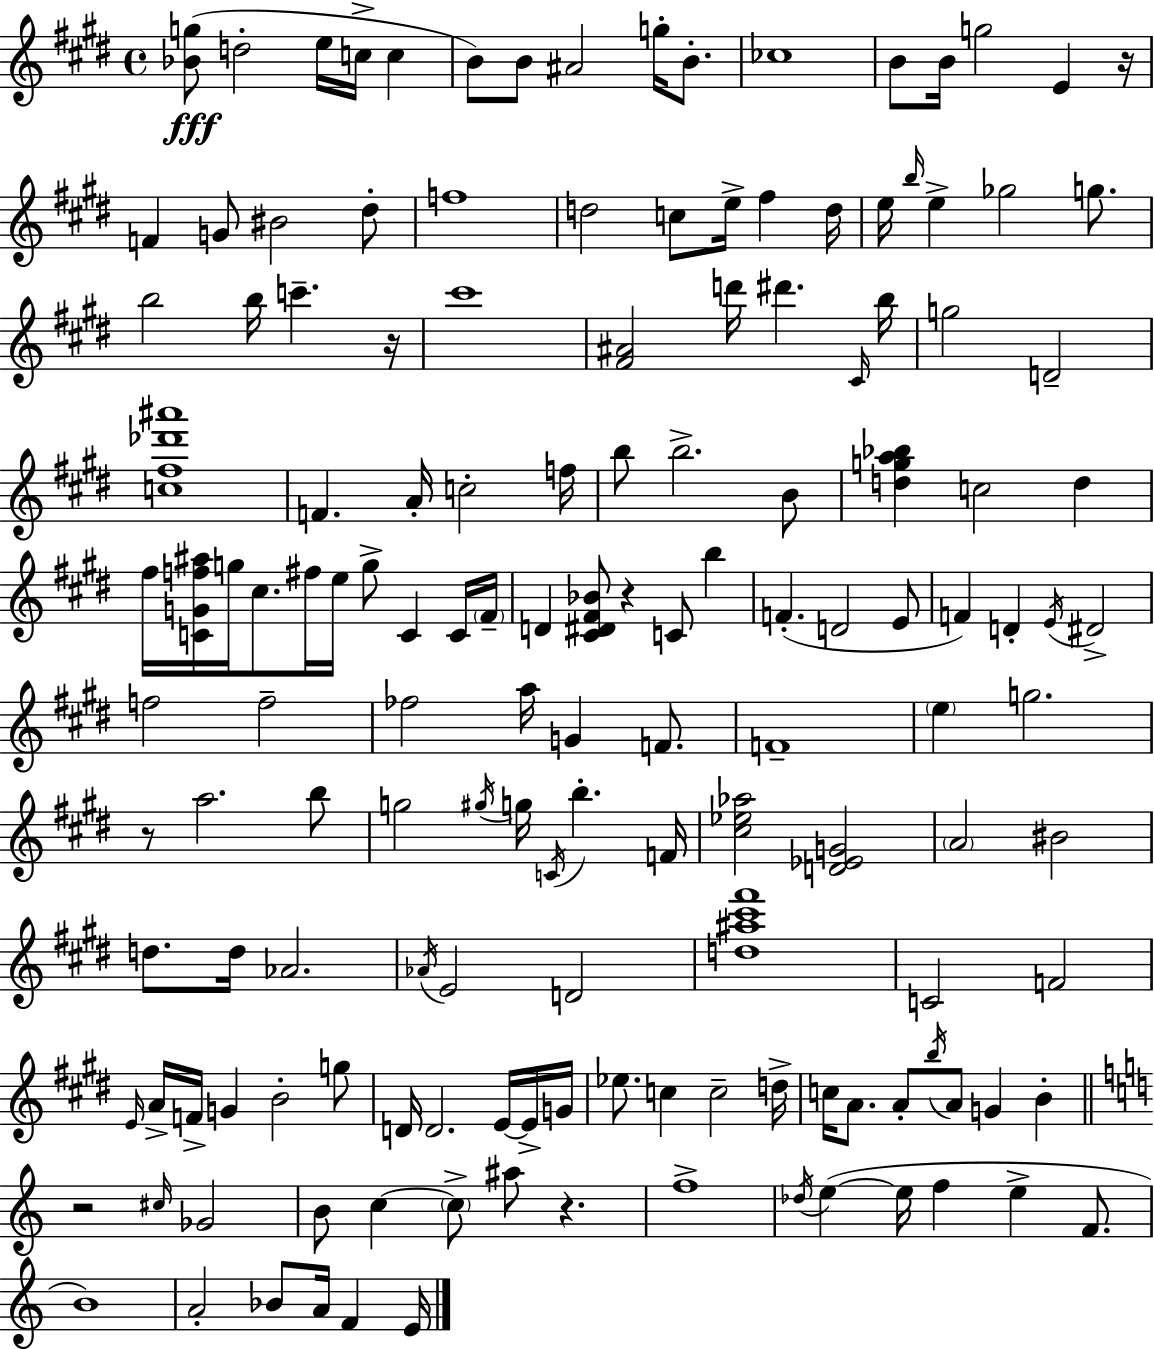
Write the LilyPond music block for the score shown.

{
  \clef treble
  \time 4/4
  \defaultTimeSignature
  \key e \major
  <bes' g''>8(\fff d''2-. e''16 c''16-> c''4 | b'8) b'8 ais'2 g''16-. b'8.-. | ces''1 | b'8 b'16 g''2 e'4 r16 | \break f'4 g'8 bis'2 dis''8-. | f''1 | d''2 c''8 e''16-> fis''4 d''16 | e''16 \grace { b''16 } e''4-> ges''2 g''8. | \break b''2 b''16 c'''4.-- r16 | cis'''1 | <fis' ais'>2 d'''16 dis'''4. \grace { cis'16 } b''16 | g''2 d'2-- | \break <c'' fis'' des''' ais'''>1 | f'4. a'16-. c''2-. f''16 | b''8 b''2.-> b'8 | <d'' g'' a'' bes''>4 c''2 d''4 | \break fis''16 <c' g' f'' ais''>16 g''16 cis''8. fis''16 e''16 g''8-> c'4 c'16 \parenthesize fis'16-- | d'4 <cis' dis' fis' bes'>8 r4 c'8 b''4 | f'4.-.( d'2 e'8 | f'4) d'4-. \acciaccatura { e'16 } dis'2-> | \break f''2 f''2-- | fes''2 a''16 g'4 f'8. | f'1-- | \parenthesize e''4 g''2. | \break r8 a''2. b''8 | g''2 \acciaccatura { gis''16 } g''16 \acciaccatura { c'16 } b''4.-. f'16 | <cis'' ees'' aes''>2 <d' ees' g'>2 | \parenthesize a'2 bis'2 | \break d''8. d''16 aes'2. | \acciaccatura { aes'16 } e'2 d'2 | <d'' ais'' cis''' fis'''>1 | c'2 f'2 | \break \grace { e'16 } a'16-> f'16-> g'4 b'2-. g''8 | d'16 d'2. e'16~ e'16-> g'16 | ees''8. c''4 c''2-- d''16-> | c''16 a'8. a'8-. \acciaccatura { b''16 } a'8 g'4 b'4-. | \break \bar "||" \break \key a \minor r2 \grace { cis''16 } ges'2 | b'8 c''4~ \parenthesize c''8-> ais''8 r4. | f''1-> | \acciaccatura { des''16 } e''4~( e''16 f''4 e''4-> f'8. | \break b'1) | a'2-. bes'8 a'16 f'4 e'16 | \bar "|."
}